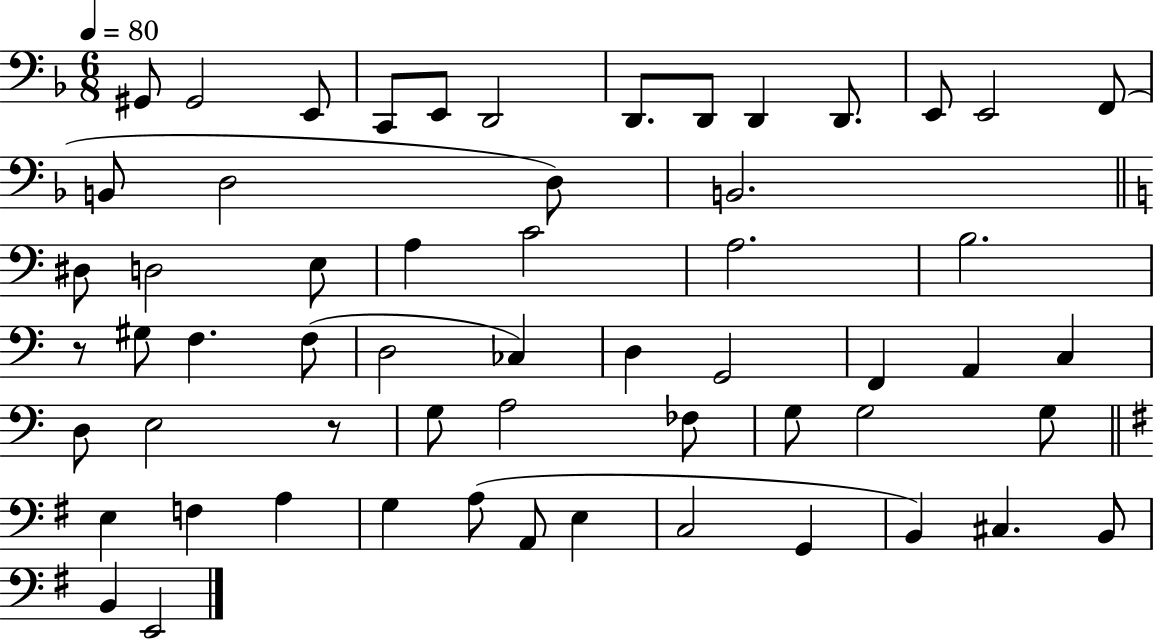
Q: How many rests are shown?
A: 2